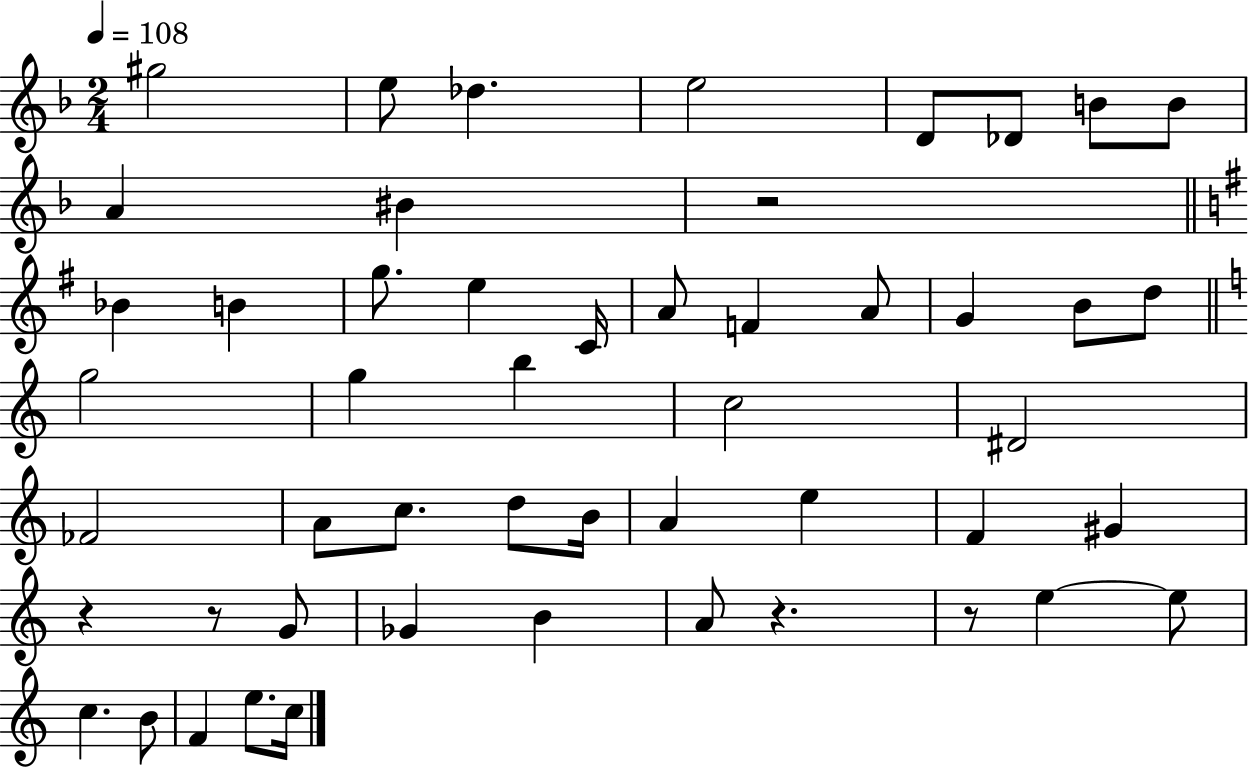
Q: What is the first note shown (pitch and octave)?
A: G#5